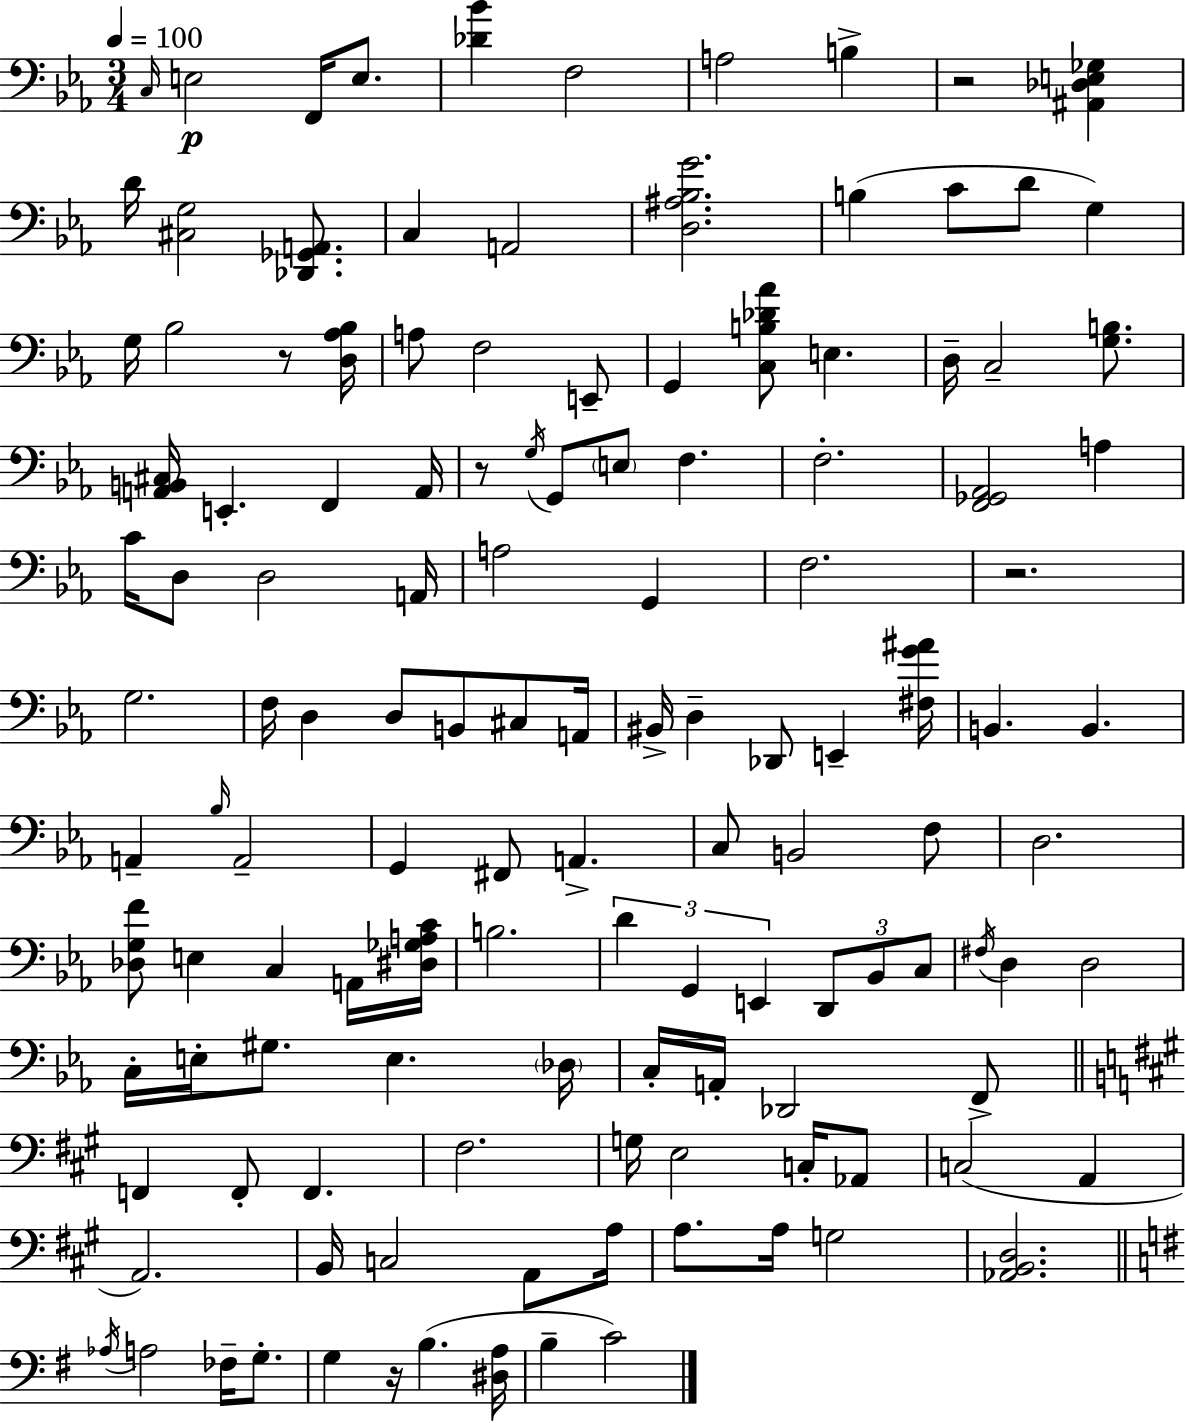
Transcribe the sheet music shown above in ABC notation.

X:1
T:
M:3/4
L:1/8
Q:1/4=100
K:Cm clef=bass
{C,/2} !p!=E,4 F,,/2 =E,3/2 | [_DB]2 F,4 | =A,4 !accent!=B,2 | z4 [^A,,_D,=E,_G,]2 |
D/2 [^C,G,]4 [_D,,_G,,=A,,]3/2 | C,2 =A,,4 | [D,^A,B,G]6 | (=B,2 C D G,2) |
G,/2 B,4 z [D,A,B,]/2 | =A, F,4 !tenuto!=E,, | G,,2 [C,=B,_DA] =E,3 | !tenuto!D,/2 !tenuto!C,4 [G,=B,]3/2 |
[=A,,=B,,^C,]/2 .=E,,3 F,,2 =A,,/2 | z {/G,/2} G,, =E, F,3 | .F,6 | [F,,_G,,A,,]4 =A,2 |
C/2 D, D,4 =A,,/2 | =A,4 G,,2 | F,6 | z6 |
G,6 | F,/2 D,2 D, =B,, ^C, =A,,/2 | !accent!^B,,/2 !tenuto!D,2 _D,, !tenuto!=E,,2 [^F,G^A]/2 | =B,,3 =B,,3 |
!tenuto!=A,,2 {B,/2} !tenuto!=A,,4 | G,,2 ^F,, !accent!=A,,3 | C, =B,,4 F, | D,6 |
[_D,G,F] =E,2 C,2 =A,,/2 [^D,_G,=A,C]/2 | =B,6 | (3D2 G,,2 =E,,2 (3D,, B,, C, | {/^F,/2} D,2 D,4 |
.C,/2 .=E,/2 ^G,3/2 =E,3 _D,/2 | .C,/2 .=A,,/2 _D,,4 !accent!F,, ||
K:A clef=bass
=F,,2 .=F,, =F,,3 | F,6 | =G,/2 E,4 .=C,/2 _A,, | (=C,4 A,,2 |
A,,6) | B,,/2 =C,4 A,, A,/2 | A,3/2 A,/2 =G,4 | [_A,,B,,D,]6 ||
K:G clef=bass
{/_A,/2} =A,4 !tenuto!_F,/2 .G,3/2 | G,2 z/2 (B,3 [^D,A,]/2 | !tenuto!B,2 C4) |]